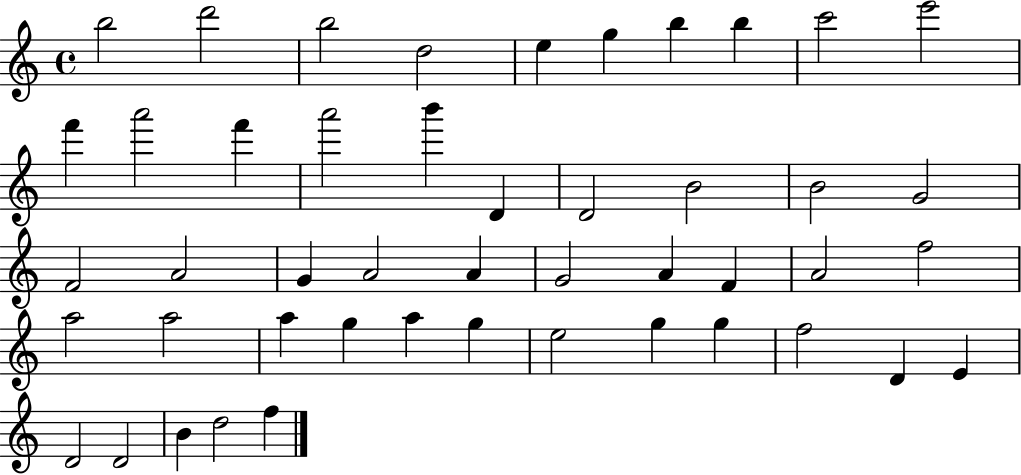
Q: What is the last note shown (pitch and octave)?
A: F5